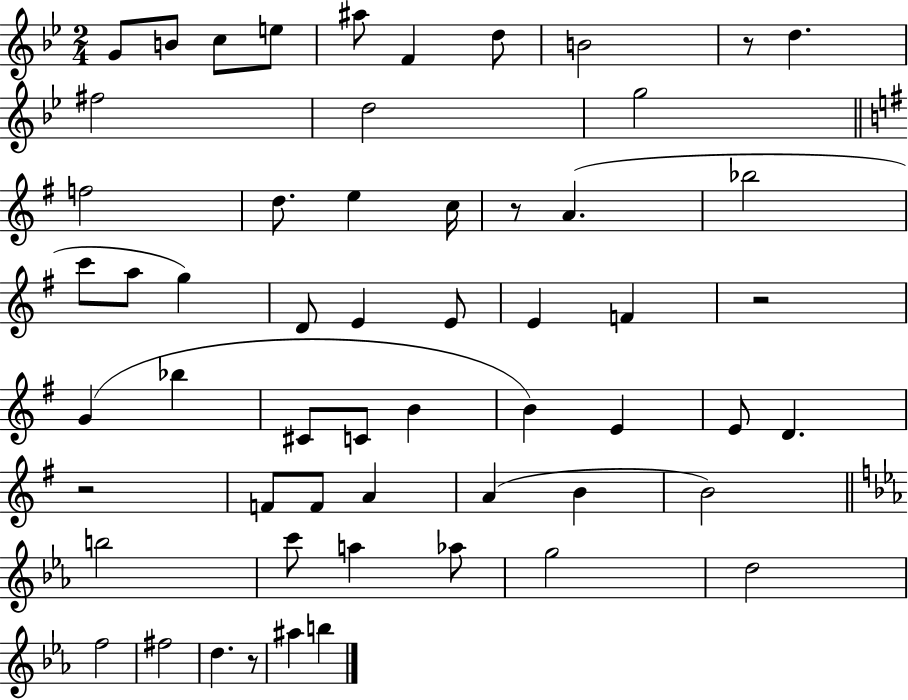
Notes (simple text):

G4/e B4/e C5/e E5/e A#5/e F4/q D5/e B4/h R/e D5/q. F#5/h D5/h G5/h F5/h D5/e. E5/q C5/s R/e A4/q. Bb5/h C6/e A5/e G5/q D4/e E4/q E4/e E4/q F4/q R/h G4/q Bb5/q C#4/e C4/e B4/q B4/q E4/q E4/e D4/q. R/h F4/e F4/e A4/q A4/q B4/q B4/h B5/h C6/e A5/q Ab5/e G5/h D5/h F5/h F#5/h D5/q. R/e A#5/q B5/q